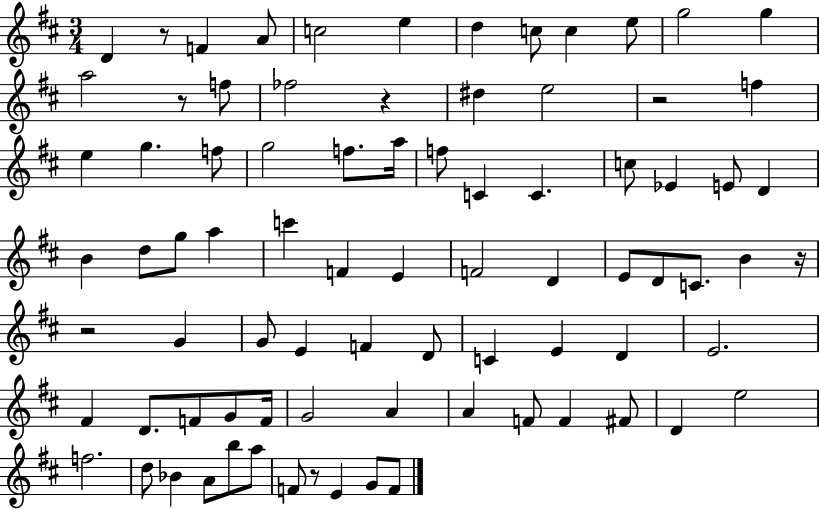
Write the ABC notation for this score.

X:1
T:
M:3/4
L:1/8
K:D
D2 z =F2 A | =c4 e2 | d2 =c =c2 e | g4 g2 |
a4 z =f | _f4 z2 | ^d2 e4 | z4 =f2 |
e2 g3 =f | g4 =f3/2 a/2 | =f =C2 =C3 | =c _E2 =E D2 |
B2 d g a2 | =c'2 =F2 E2 | =F4 D2 | E D =C3/2 B2 z/2 |
z4 G2 | G E2 =F2 D | =C2 E2 D2 | E6 |
F2 D3/2 =F G =F/2 | G4 A2 | A2 =F =F2 ^F | D2 e4 |
=f6 | d _B2 A =b a | =F z E2 G =F |]